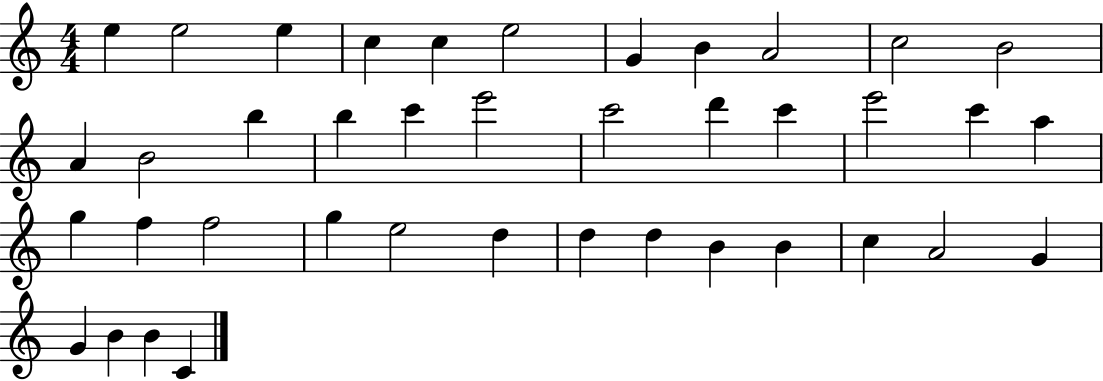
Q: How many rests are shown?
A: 0